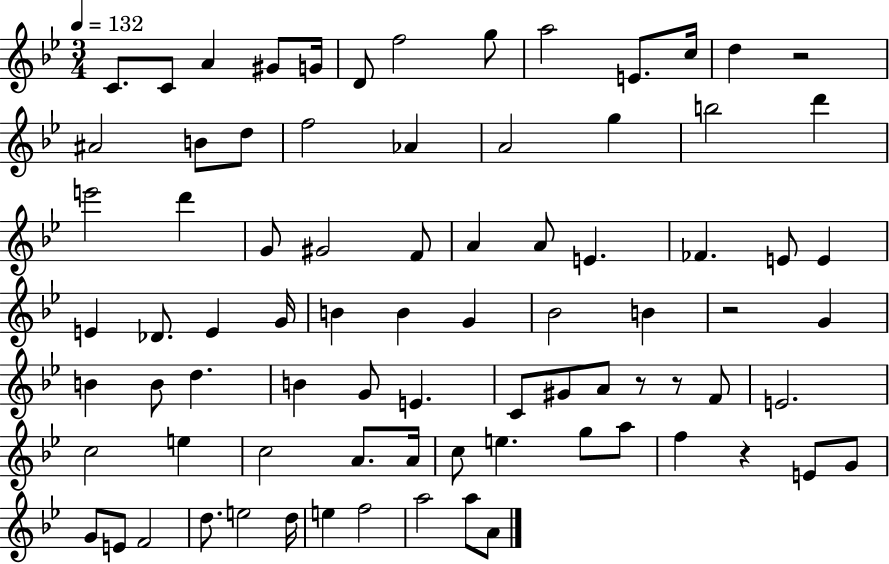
X:1
T:
M:3/4
L:1/8
Q:1/4=132
K:Bb
C3/2 C A2 ^G =G/2 | D f4 g | a4 =E3/2 c/2 | d2 z4 |
^A4 =B d | f4 _A2 | A4 g2 | =b4 d'2 |
=e'4 d'2 | G ^G4 F | A2 A =E3 | _F3 =E =E2 |
=E2 _D3/2 =E2 G/2 | =B2 =B2 G2 | B4 =B2 | z4 G2 |
=B2 =B d3 | =B2 G =E3 | C ^G A z z F | =E6 |
c4 =e2 | c4 A3/2 A/2 | c =e3 g a | f2 z2 =E G |
G =E F4 | d3/2 =e4 d/2 | =e2 f4 | a4 a A |]